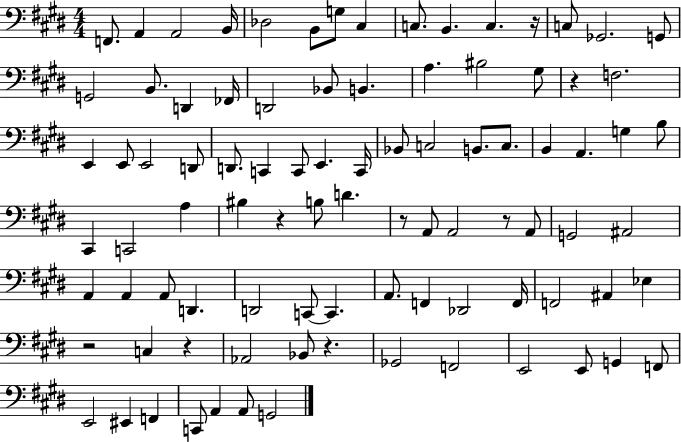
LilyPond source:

{
  \clef bass
  \numericTimeSignature
  \time 4/4
  \key e \major
  f,8. a,4 a,2 b,16 | des2 b,8 g8 cis4 | c8. b,4. c4. r16 | c8 ges,2. g,8 | \break g,2 b,8. d,4 fes,16 | d,2 bes,8 b,4. | a4. bis2 gis8 | r4 f2. | \break e,4 e,8 e,2 d,8 | d,8. c,4 c,8 e,4. c,16 | bes,8 c2 b,8. c8. | b,4 a,4. g4 b8 | \break cis,4 c,2 a4 | bis4 r4 b8 d'4. | r8 a,8 a,2 r8 a,8 | g,2 ais,2 | \break a,4 a,4 a,8 d,4. | d,2 c,8~ c,4. | a,8. f,4 des,2 f,16 | f,2 ais,4 ees4 | \break r2 c4 r4 | aes,2 bes,8 r4. | ges,2 f,2 | e,2 e,8 g,4 f,8 | \break e,2 eis,4 f,4 | c,8 a,4 a,8 g,2 | \bar "|."
}